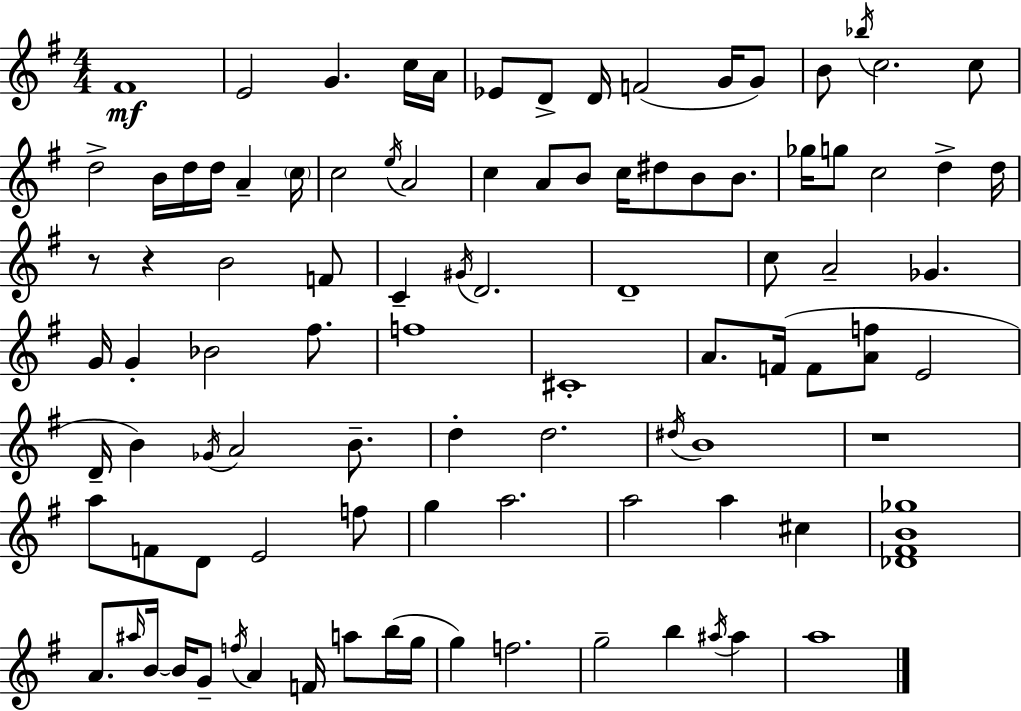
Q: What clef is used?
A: treble